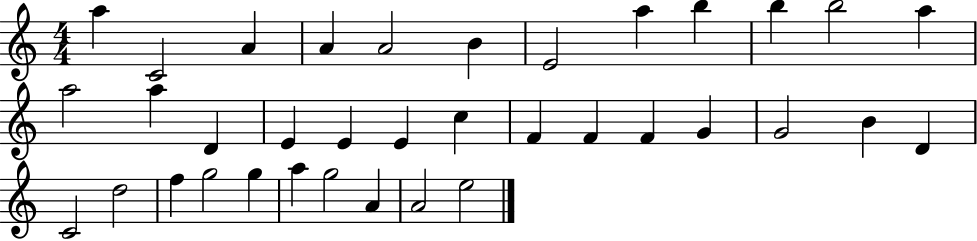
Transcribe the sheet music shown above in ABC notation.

X:1
T:
M:4/4
L:1/8
K:C
a2 C4 A2 | A2 A4 B2 | E4 a2 b2 | b2 b4 a2 |
a4 a2 D2 | E2 E2 E2 c2 | F2 F2 F2 G2 | G4 B2 D2 |
C4 d4 | f2 g4 g2 | a2 g4 A2 | A4 e4 |]